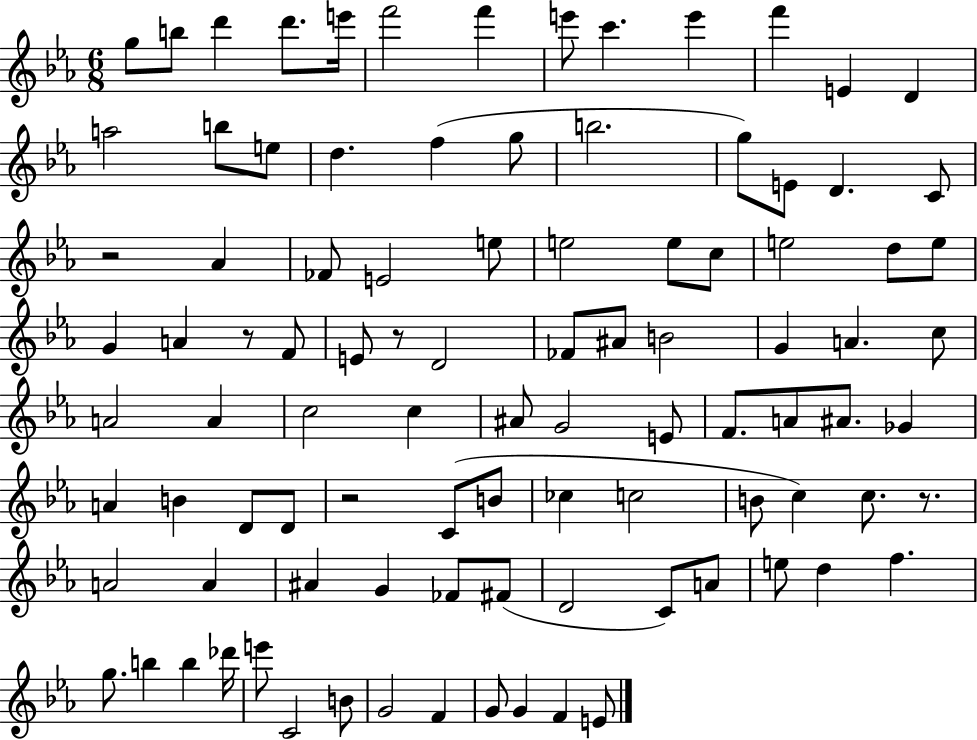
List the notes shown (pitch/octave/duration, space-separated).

G5/e B5/e D6/q D6/e. E6/s F6/h F6/q E6/e C6/q. E6/q F6/q E4/q D4/q A5/h B5/e E5/e D5/q. F5/q G5/e B5/h. G5/e E4/e D4/q. C4/e R/h Ab4/q Fb4/e E4/h E5/e E5/h E5/e C5/e E5/h D5/e E5/e G4/q A4/q R/e F4/e E4/e R/e D4/h Fb4/e A#4/e B4/h G4/q A4/q. C5/e A4/h A4/q C5/h C5/q A#4/e G4/h E4/e F4/e. A4/e A#4/e. Gb4/q A4/q B4/q D4/e D4/e R/h C4/e B4/e Cb5/q C5/h B4/e C5/q C5/e. R/e. A4/h A4/q A#4/q G4/q Fb4/e F#4/e D4/h C4/e A4/e E5/e D5/q F5/q. G5/e. B5/q B5/q Db6/s E6/e C4/h B4/e G4/h F4/q G4/e G4/q F4/q E4/e